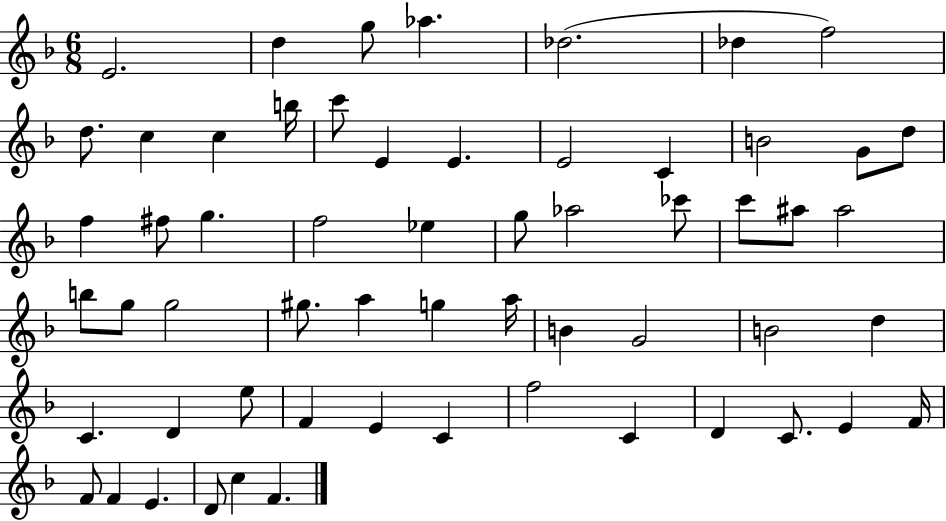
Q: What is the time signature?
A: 6/8